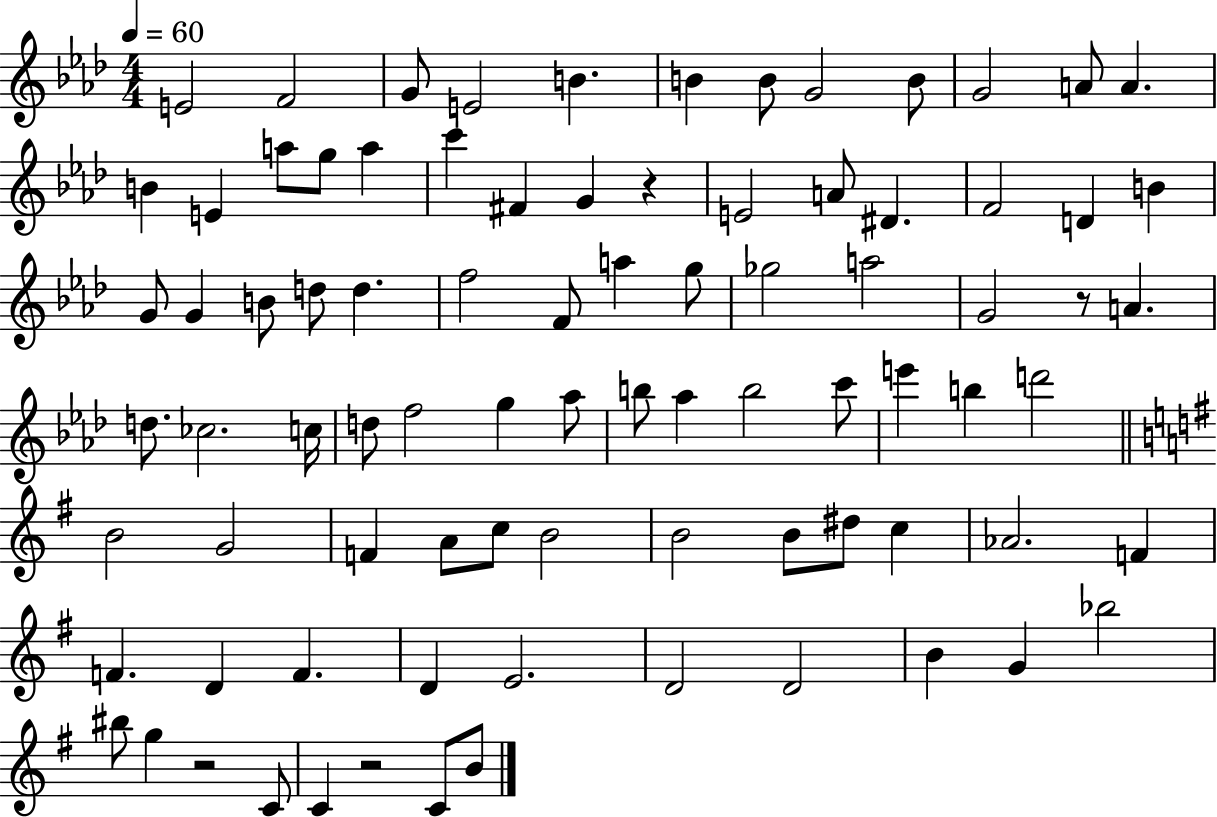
E4/h F4/h G4/e E4/h B4/q. B4/q B4/e G4/h B4/e G4/h A4/e A4/q. B4/q E4/q A5/e G5/e A5/q C6/q F#4/q G4/q R/q E4/h A4/e D#4/q. F4/h D4/q B4/q G4/e G4/q B4/e D5/e D5/q. F5/h F4/e A5/q G5/e Gb5/h A5/h G4/h R/e A4/q. D5/e. Cb5/h. C5/s D5/e F5/h G5/q Ab5/e B5/e Ab5/q B5/h C6/e E6/q B5/q D6/h B4/h G4/h F4/q A4/e C5/e B4/h B4/h B4/e D#5/e C5/q Ab4/h. F4/q F4/q. D4/q F4/q. D4/q E4/h. D4/h D4/h B4/q G4/q Bb5/h B#5/e G5/q R/h C4/e C4/q R/h C4/e B4/e